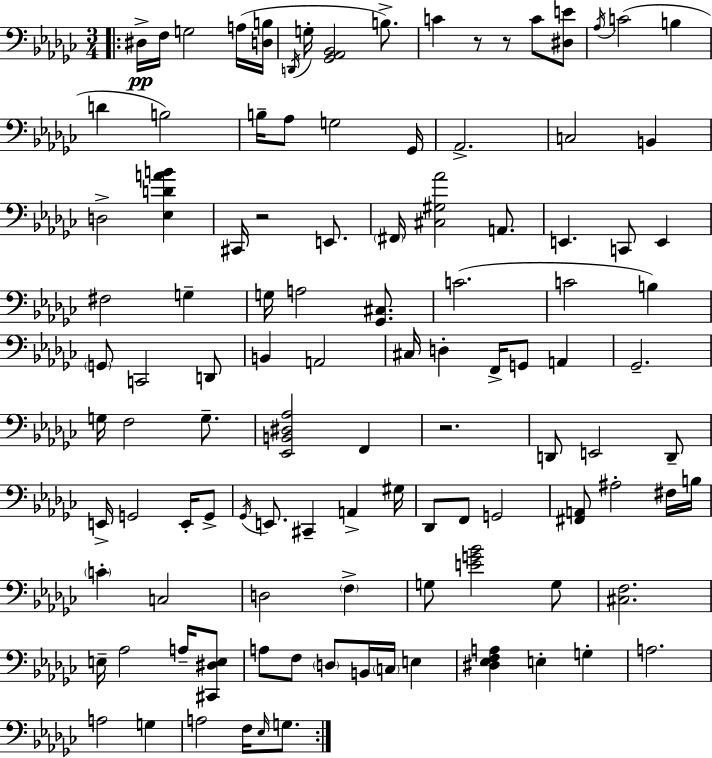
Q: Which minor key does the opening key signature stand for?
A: Eb minor